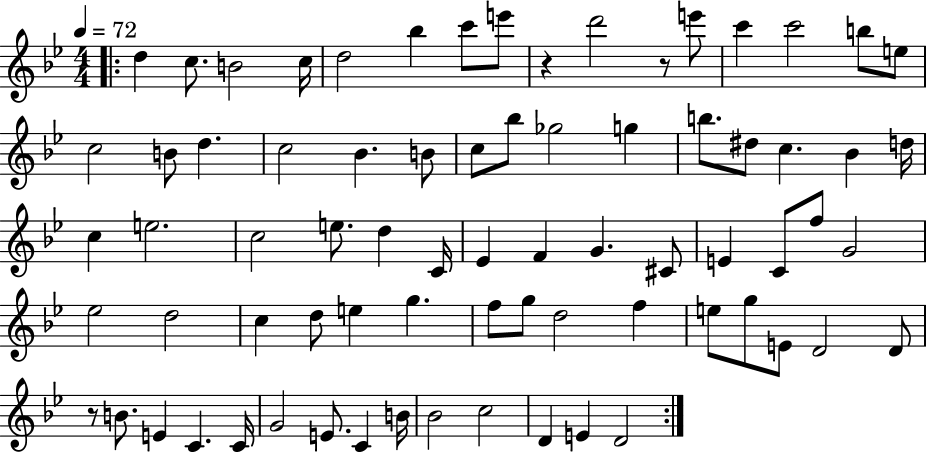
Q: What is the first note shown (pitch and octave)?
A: D5